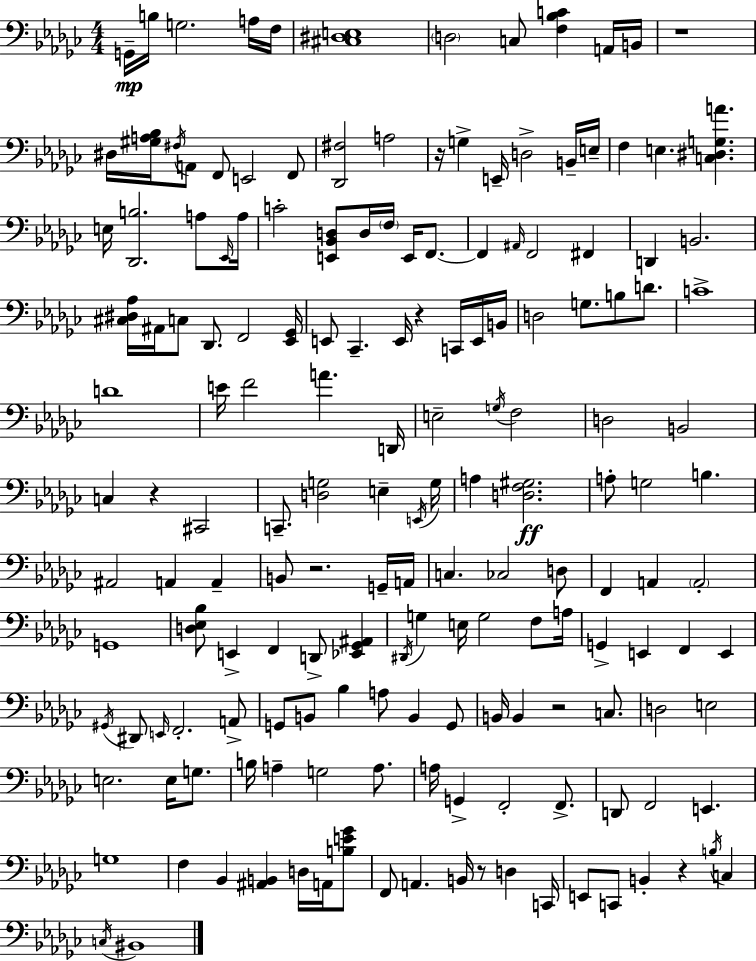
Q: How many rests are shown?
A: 8